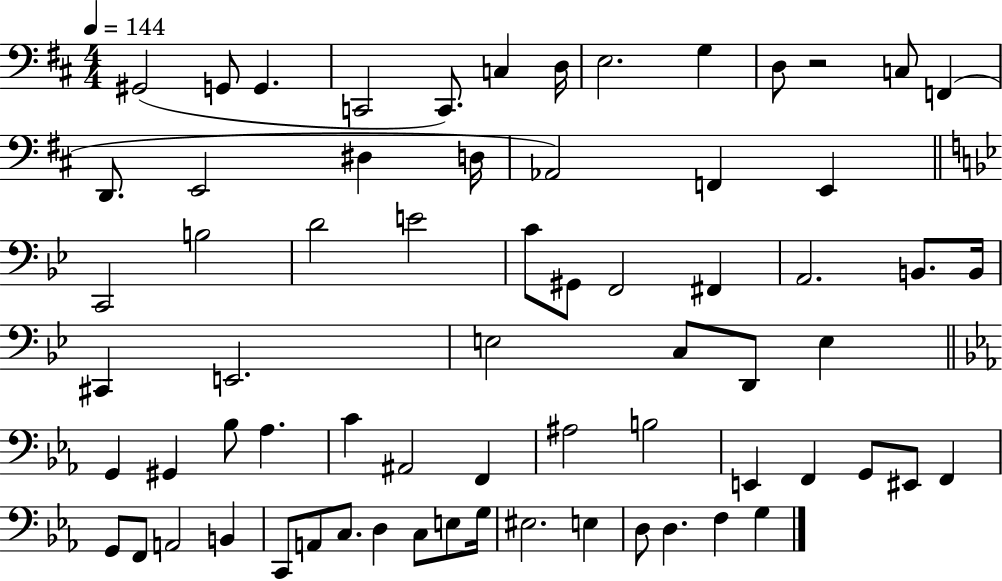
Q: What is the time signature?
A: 4/4